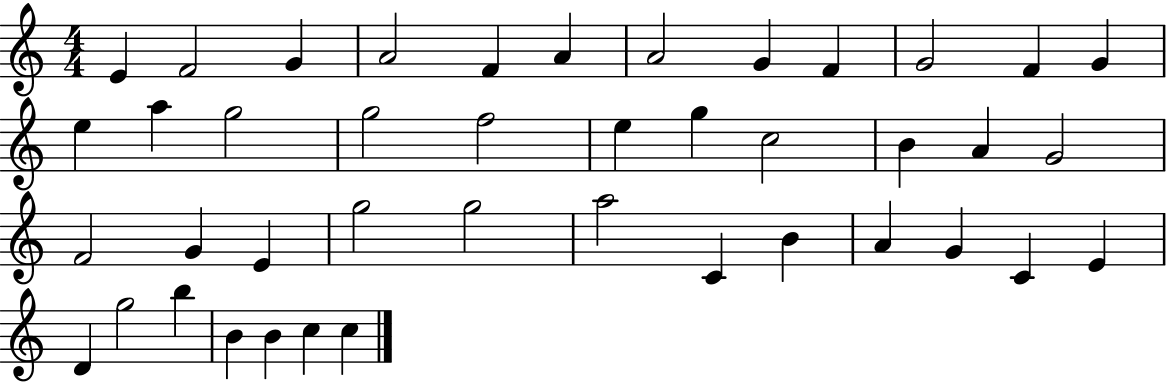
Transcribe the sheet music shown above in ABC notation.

X:1
T:
M:4/4
L:1/8
K:C
E2 F4 G2 | A4 F2 A2 | A4 G2 F2 | G4 F2 G2 |
e2 a2 g4 | g4 f4 | e2 g2 c4 | B2 A2 G4 |
F4 G2 E2 | g4 g4 | a4 C2 B2 | A2 G2 C2 E2 |
D2 g4 b2 | B2 B2 c2 c2 |]